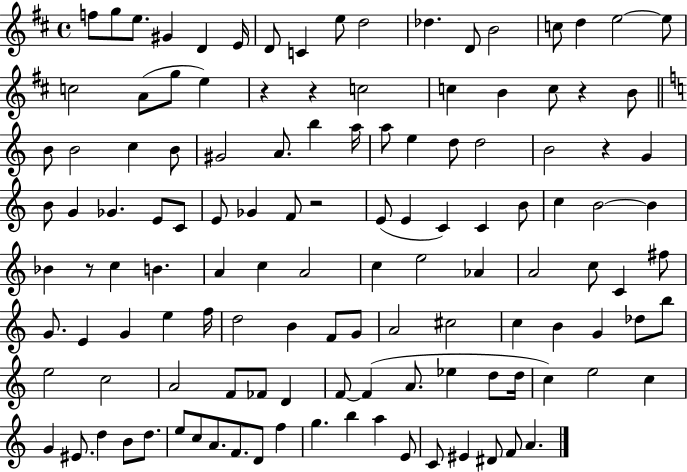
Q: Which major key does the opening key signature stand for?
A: D major